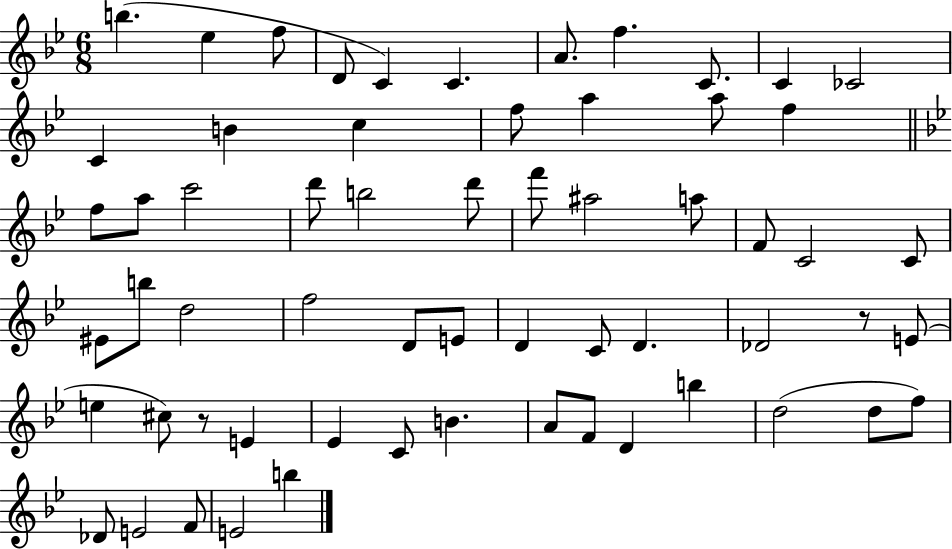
B5/q. Eb5/q F5/e D4/e C4/q C4/q. A4/e. F5/q. C4/e. C4/q Cb4/h C4/q B4/q C5/q F5/e A5/q A5/e F5/q F5/e A5/e C6/h D6/e B5/h D6/e F6/e A#5/h A5/e F4/e C4/h C4/e E#4/e B5/e D5/h F5/h D4/e E4/e D4/q C4/e D4/q. Db4/h R/e E4/e E5/q C#5/e R/e E4/q Eb4/q C4/e B4/q. A4/e F4/e D4/q B5/q D5/h D5/e F5/e Db4/e E4/h F4/e E4/h B5/q